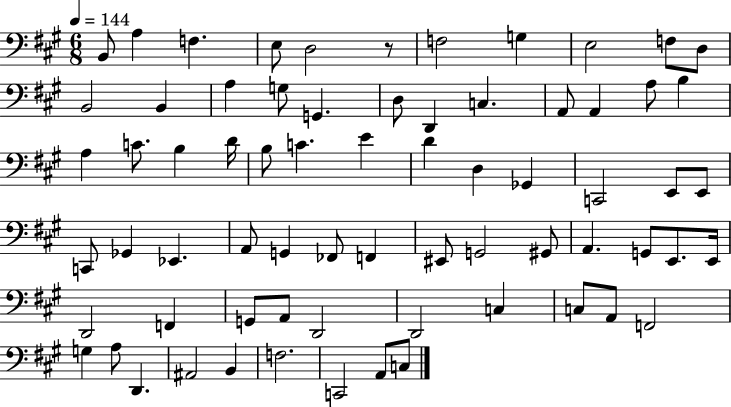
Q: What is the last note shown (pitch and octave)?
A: C3